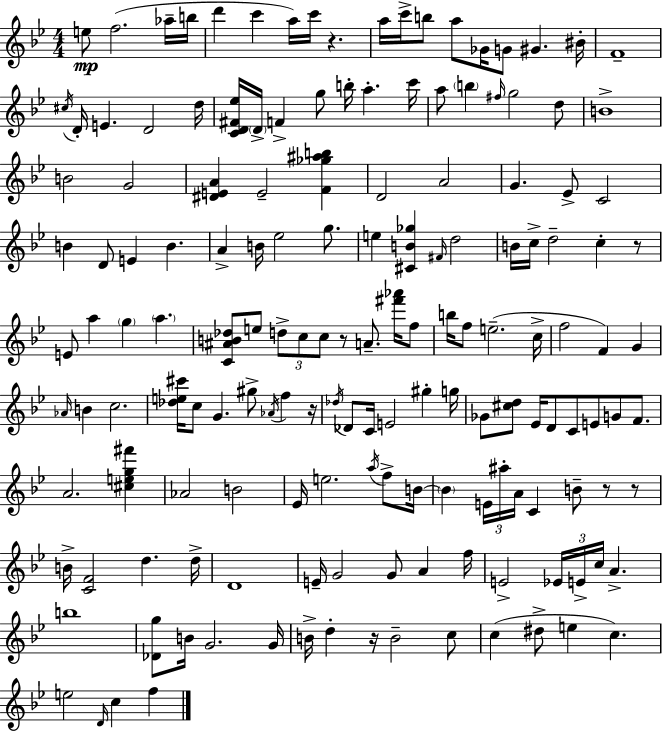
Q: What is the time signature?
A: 4/4